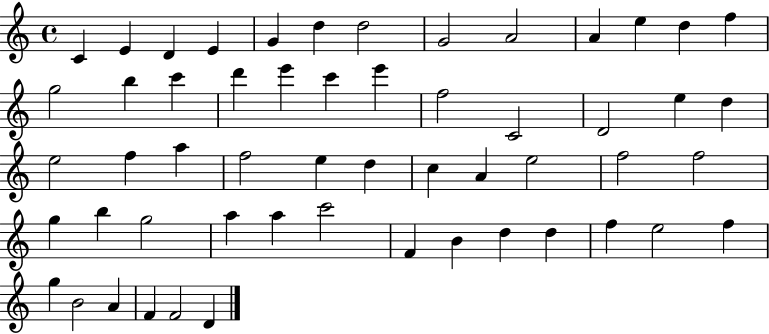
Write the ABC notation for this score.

X:1
T:
M:C
L:1/8
K:C
C2 E2 D2 E2 | G2 d2 d4 | G4 A4 | A2 e2 d2 f2 |
g4 b2 c'2 | d'2 e'2 c'2 e'2 | f4 C4 | D4 e2 d2 |
e4 f2 a2 | f4 e2 d2 | c2 A2 e4 | f4 f4 |
g2 b2 g4 | a2 a2 c'4 | F2 B2 d2 d2 | f2 e4 f2 |
g2 B4 A2 | F2 F4 D2 |]